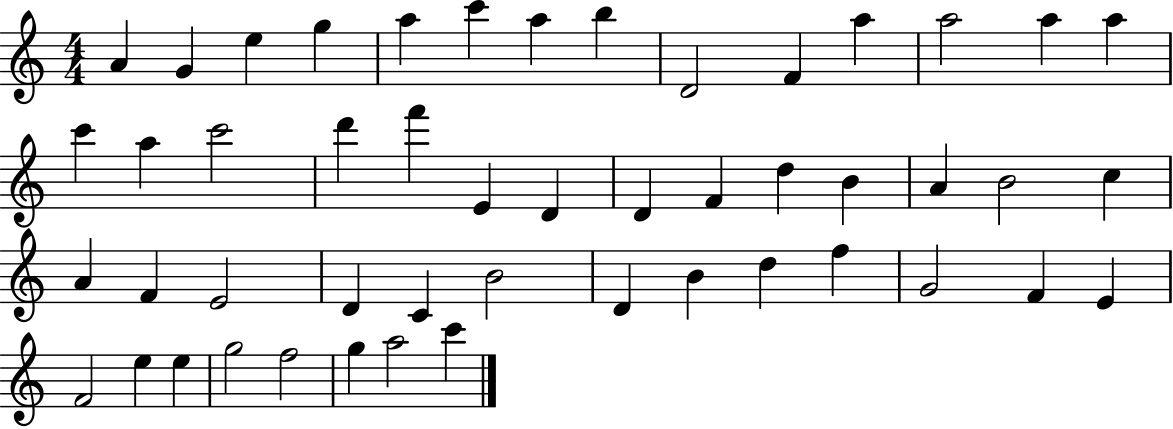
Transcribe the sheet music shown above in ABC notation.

X:1
T:
M:4/4
L:1/8
K:C
A2 G2 e2 g2 | a2 c'2 a2 b2 | D4 F2 a2 | a4 a2 a2 |
c'2 a2 c'4 | d'2 f'2 E2 D2 | D2 F2 d2 B2 | A2 B4 c2 |
A2 F2 E4 | D2 C2 B4 | D2 B2 d2 f2 | G4 F2 E2 |
F4 e2 e2 | g4 f4 | g2 a4 c'2 |]